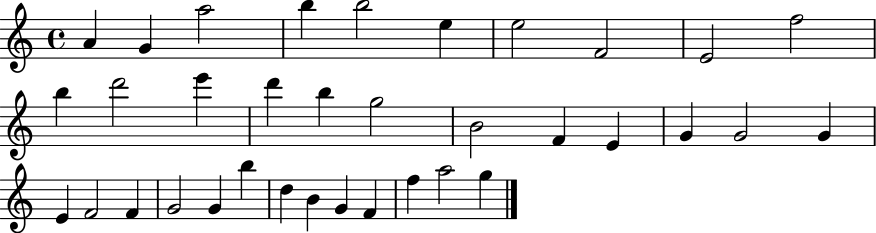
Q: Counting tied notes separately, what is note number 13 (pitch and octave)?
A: E6